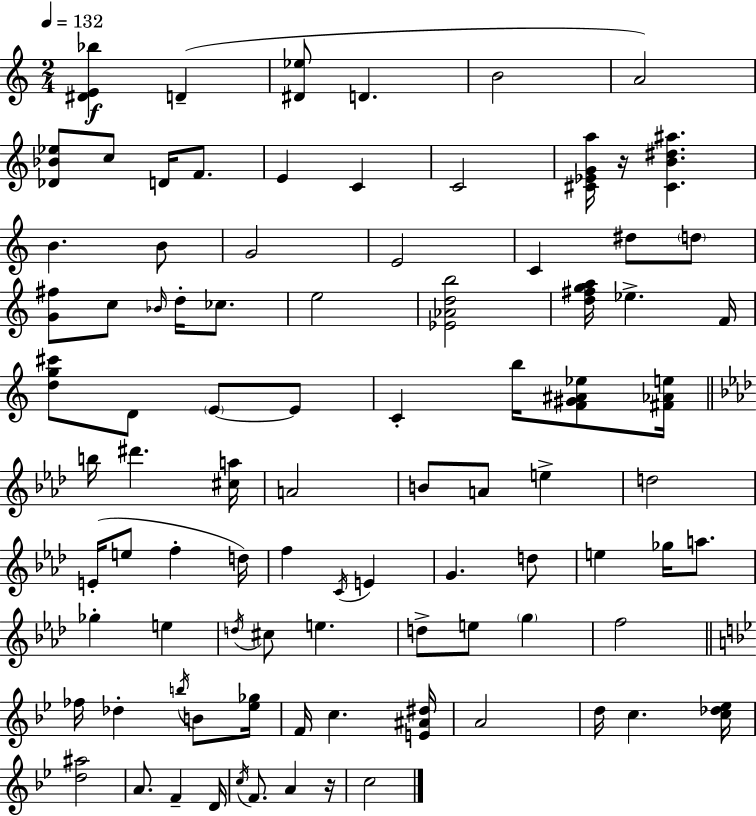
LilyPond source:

{
  \clef treble
  \numericTimeSignature
  \time 2/4
  \key a \minor
  \tempo 4 = 132
  <dis' e' bes''>4\f d'4--( | <dis' ees''>8 d'4. | b'2 | a'2) | \break <des' bes' ees''>8 c''8 d'16 f'8. | e'4 c'4 | c'2 | <cis' ees' g' a''>16 r16 <cis' b' dis'' ais''>4. | \break b'4. b'8 | g'2 | e'2 | c'4 dis''8 \parenthesize d''8 | \break <g' fis''>8 c''8 \grace { bes'16 } d''16-. ces''8. | e''2 | <ees' aes' d'' b''>2 | <d'' fis'' g'' a''>16 ees''4.-> f'16 | \break <d'' g'' cis'''>8 d'8 \parenthesize e'8~ e'8 | c'4-. b''16 <f' gis' ais' ees''>8 <fis' aes' e''>16 | \bar "||" \break \key aes \major b''16 dis'''4. <cis'' a''>16 | a'2 | b'8 a'8 e''4-> | d''2 | \break e'16-.( e''8 f''4-. d''16) | f''4 \acciaccatura { c'16 } e'4 | g'4. d''8 | e''4 ges''16 a''8. | \break ges''4-. e''4 | \acciaccatura { d''16 } cis''8 e''4. | d''8-> e''8 \parenthesize g''4 | f''2 | \break \bar "||" \break \key bes \major fes''16 des''4-. \acciaccatura { b''16 } b'8 <ees'' ges''>16 | f'16 c''4. <e' ais' dis''>16 | a'2 | d''16 c''4. <c'' des'' ees''>16 | \break <d'' ais''>2 | a'8. f'4-- d'16 | \acciaccatura { c''16 } f'8. a'4 r16 | c''2 | \break \bar "|."
}